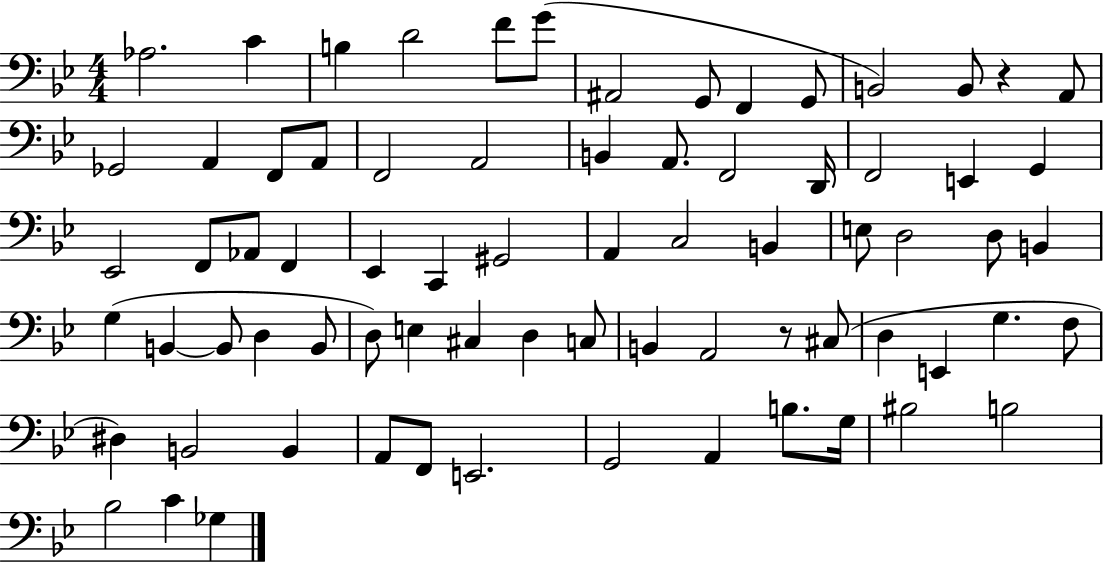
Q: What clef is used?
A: bass